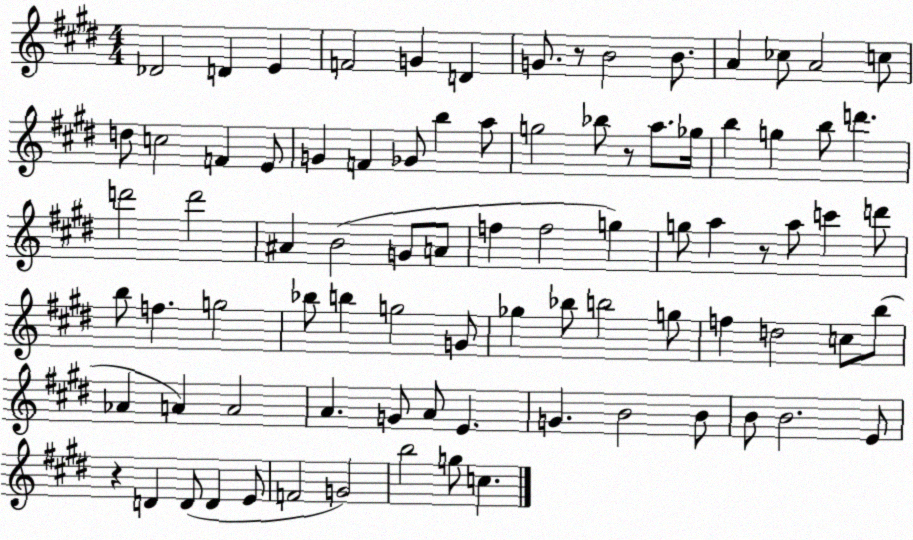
X:1
T:
M:4/4
L:1/8
K:E
_D4 =D2 E2 | =F4 =G2 =D2 | =G3/2 z B4 B3/2 | A2 _c A4 =c |
=d =c4 =F2 E | =G2 =F2 _G b2 a | =g4 _b z a3/2 _g/2 | b2 =g2 b =d'3 |
=d'4 =d'4 | ^A2 (B4 =G =A | =f2 =f4 =g2) | =g a2 z a =c'2 =d' |
b =f3 =g4 | _b =b2 =g4 =G | _g2 _b =b4 =g | =f2 =d4 =c (b |
_A2 =A2) =A4 | A3 =G A E3 | =G3 B4 B | B B6 E |
z2 =D2 (=D =D2 E | =F4 =G4) | b4 =g =c3 |]